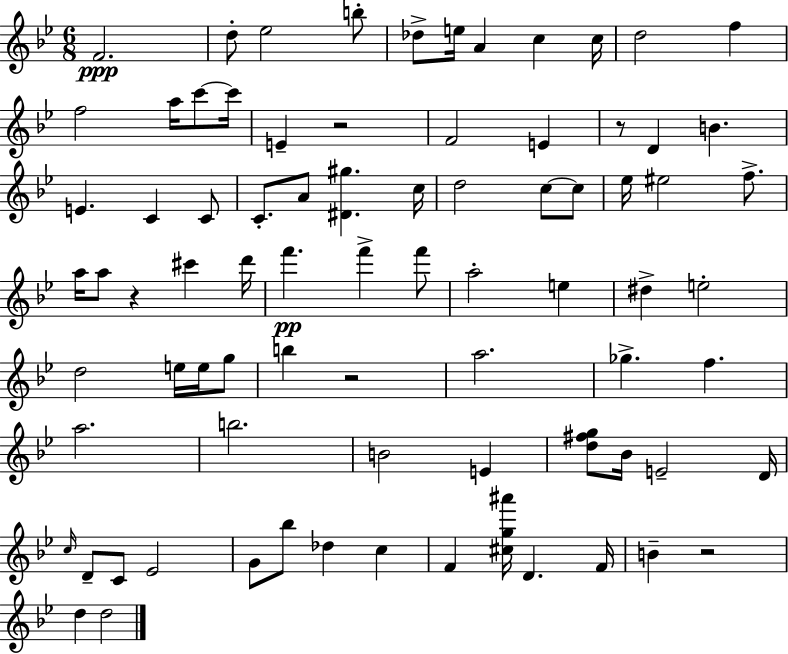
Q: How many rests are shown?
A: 5